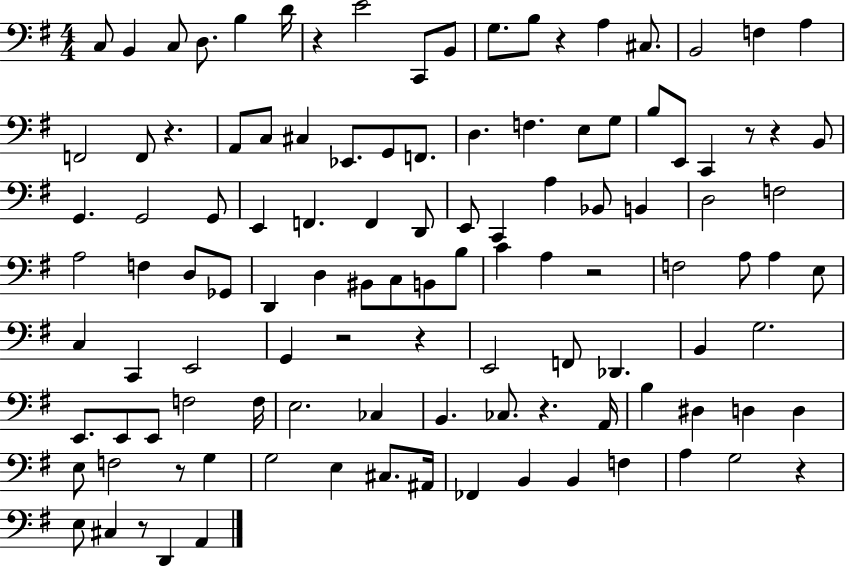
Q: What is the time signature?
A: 4/4